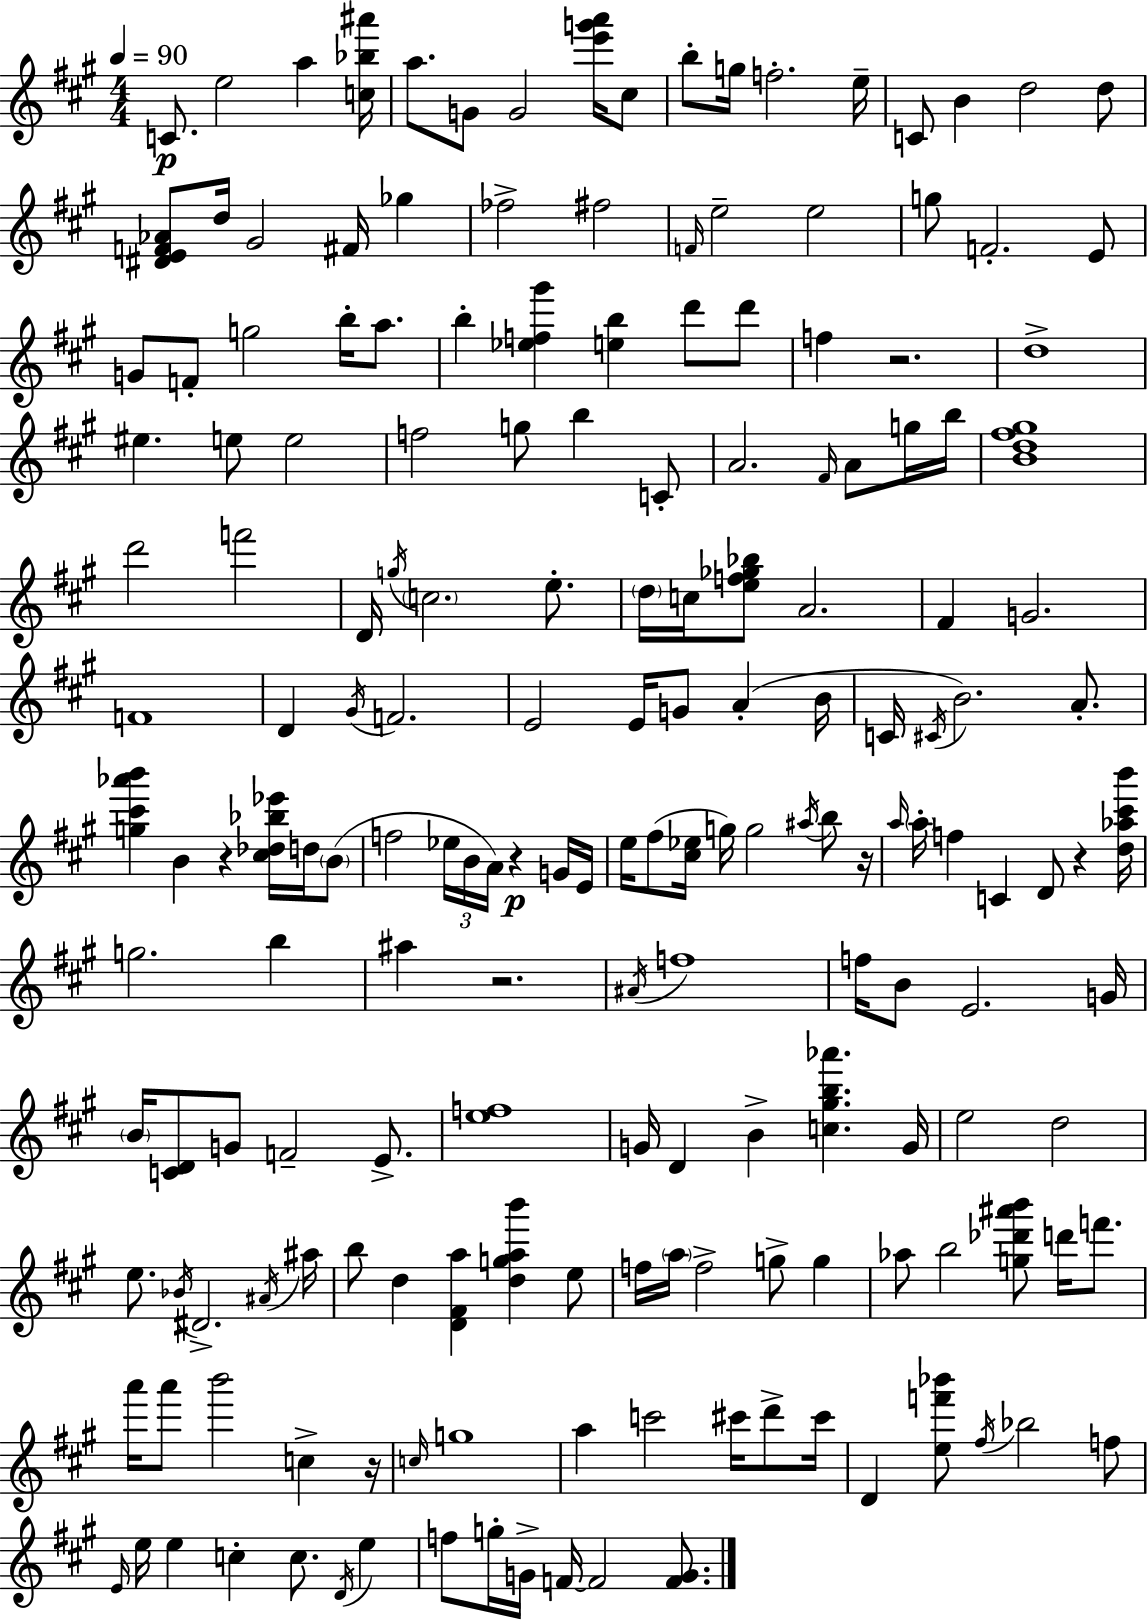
{
  \clef treble
  \numericTimeSignature
  \time 4/4
  \key a \major
  \tempo 4 = 90
  c'8.\p e''2 a''4 <c'' bes'' ais'''>16 | a''8. g'8 g'2 <e''' g''' a'''>16 cis''8 | b''8-. g''16 f''2.-. e''16-- | c'8 b'4 d''2 d''8 | \break <dis' e' f' aes'>8 d''16 gis'2 fis'16 ges''4 | fes''2-> fis''2 | \grace { f'16 } e''2-- e''2 | g''8 f'2.-. e'8 | \break g'8 f'8-. g''2 b''16-. a''8. | b''4-. <ees'' f'' gis'''>4 <e'' b''>4 d'''8 d'''8 | f''4 r2. | d''1-> | \break eis''4. e''8 e''2 | f''2 g''8 b''4 c'8-. | a'2. \grace { fis'16 } a'8 g''16 b''16 | <b' d'' fis'' gis''>1 | \break d'''2 f'''2 | d'16 \acciaccatura { g''16 } \parenthesize c''2. e''8.-. | \parenthesize d''16 c''16 <e'' f'' ges'' bes''>8 a'2. | fis'4 g'2. | \break f'1 | d'4 \acciaccatura { gis'16 } f'2. | e'2 e'16 g'8 a'4-.( b'16 | c'16 \acciaccatura { cis'16 }) b'2. a'8.-. | \break <g'' cis''' aes''' b'''>4 b'4 r4 <cis'' des'' bes'' ees'''>16 d''16 \parenthesize b'8( | f''2 \tuplet 3/2 { ees''16 b'16 a'16) } r4\p g'16 e'16 | e''16 fis''8( <cis'' ees''>16 g''16) g''2 \acciaccatura { ais''16 } b''8 r16 | \grace { a''16 } \parenthesize a''16-. f''4 c'4 d'8 r4 <d'' aes'' cis''' b'''>16 | \break g''2. b''4 | ais''4 r2. | \acciaccatura { ais'16 } f''1 | f''16 b'8 e'2. g'16 | \break \parenthesize b'16 <c' d'>8 g'8 f'2-- e'8.-> | <e'' f''>1 | g'16 d'4 b'4-> <c'' gis'' b'' aes'''>4. g'16 | e''2 d''2 | \break e''8. \acciaccatura { bes'16 } dis'2.-> \acciaccatura { ais'16 } ais''16 | b''8 d''4 <d' fis' a''>4 <d'' g'' a'' b'''>4 e''8 | f''16 \parenthesize a''16 f''2-> g''8-> g''4 | aes''8 b''2 <g'' des''' ais''' b'''>8 d'''16 f'''8. | \break a'''16 a'''8 b'''2 c''4-> r16 | \grace { c''16 } g''1 | a''4 c'''2 cis'''16 d'''8-> cis'''16 | d'4 <e'' f''' bes'''>8 \acciaccatura { fis''16 } bes''2 f''8 | \break \grace { e'16 } e''16 e''4 c''4-. c''8. \acciaccatura { d'16 } e''4 | f''8 g''16-. g'16-> f'16~ f'2 <f' g'>8. | \bar "|."
}